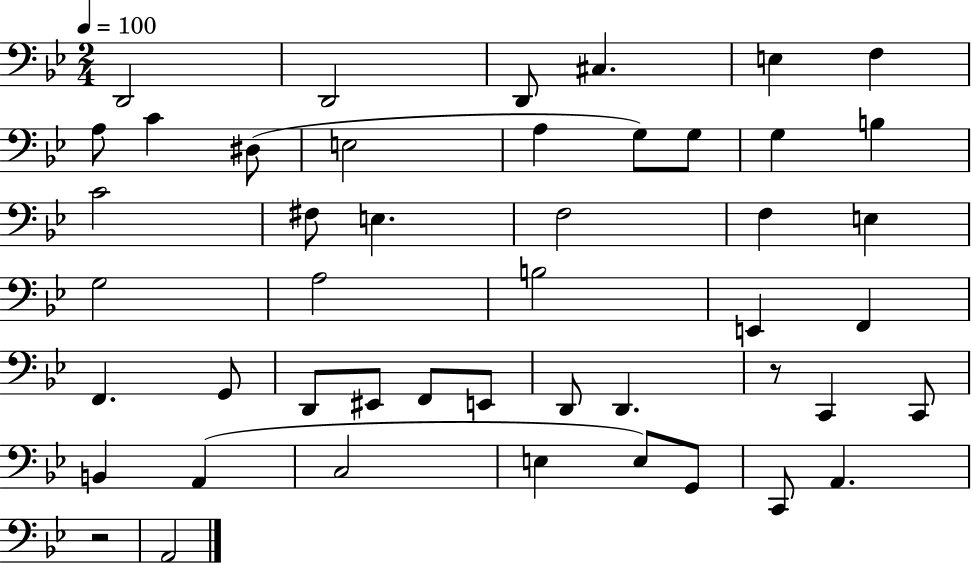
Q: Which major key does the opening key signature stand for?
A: Bb major